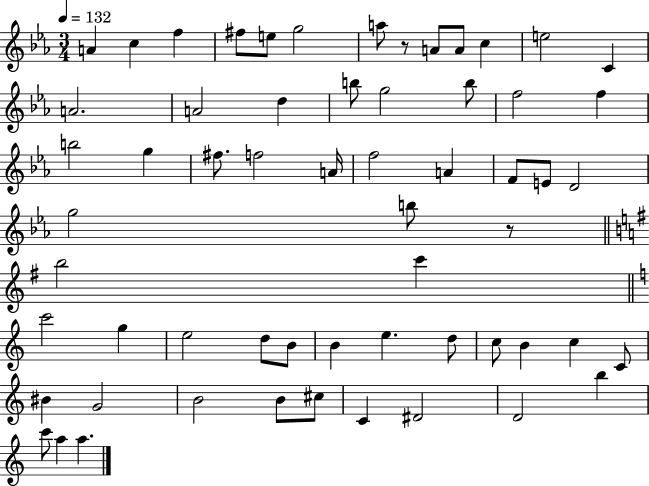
A4/q C5/q F5/q F#5/e E5/e G5/h A5/e R/e A4/e A4/e C5/q E5/h C4/q A4/h. A4/h D5/q B5/e G5/h B5/e F5/h F5/q B5/h G5/q F#5/e. F5/h A4/s F5/h A4/q F4/e E4/e D4/h G5/h B5/e R/e B5/h C6/q C6/h G5/q E5/h D5/e B4/e B4/q E5/q. D5/e C5/e B4/q C5/q C4/e B#4/q G4/h B4/h B4/e C#5/e C4/q D#4/h D4/h B5/q C6/e A5/q A5/q.